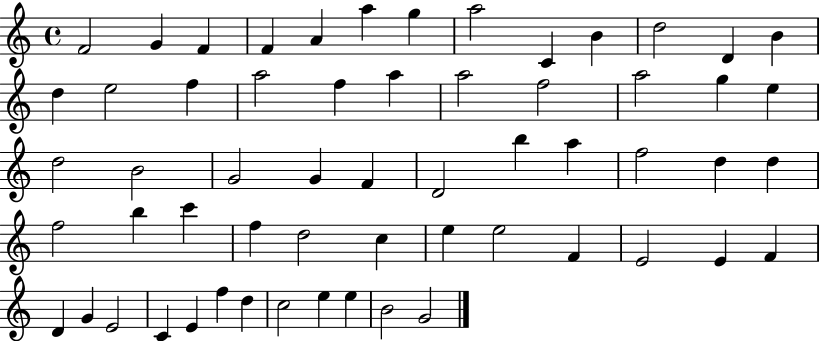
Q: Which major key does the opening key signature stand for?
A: C major